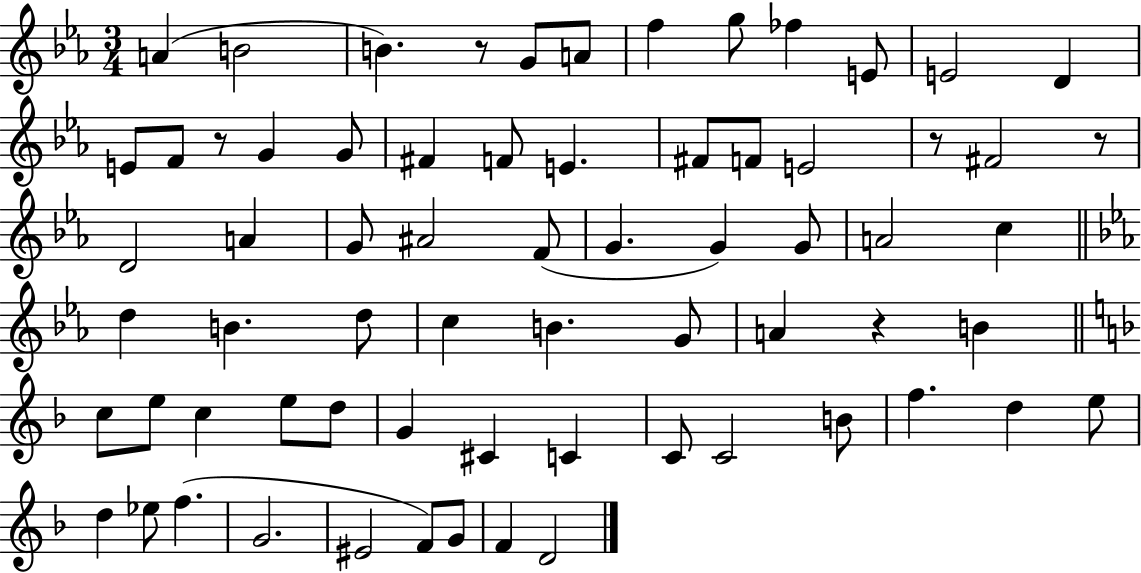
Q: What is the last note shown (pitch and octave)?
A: D4